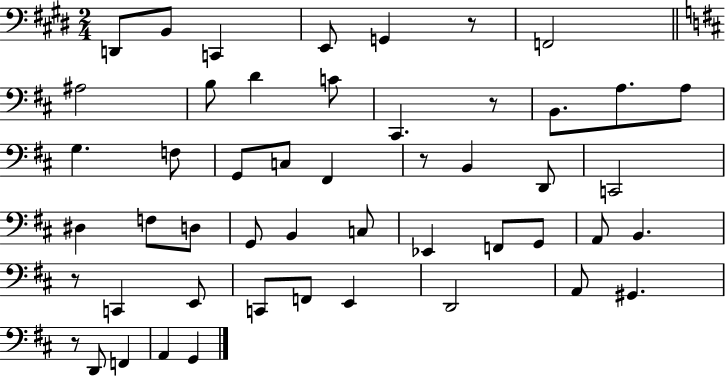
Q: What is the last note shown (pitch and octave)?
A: G2